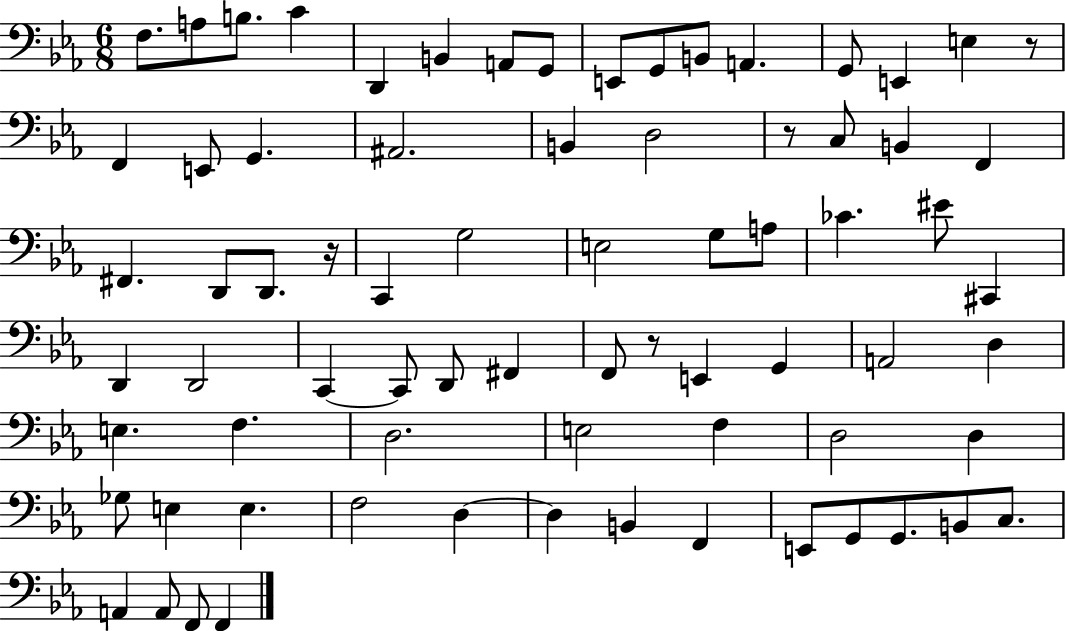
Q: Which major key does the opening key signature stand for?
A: Eb major